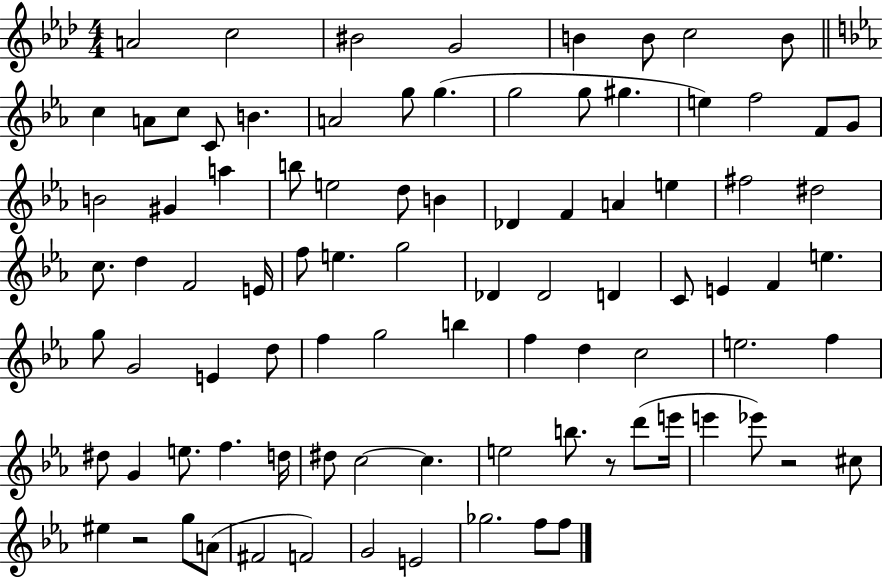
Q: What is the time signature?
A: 4/4